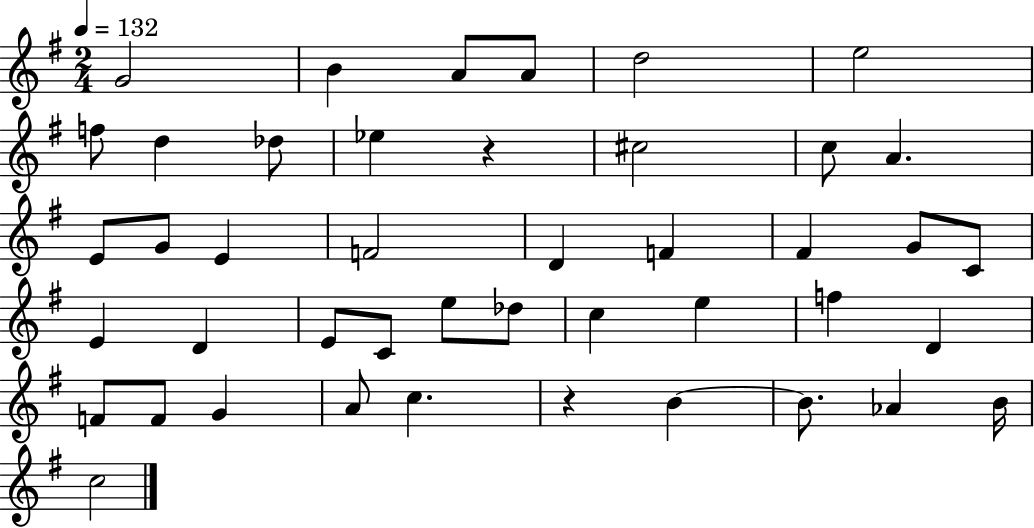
X:1
T:
M:2/4
L:1/8
Q:1/4=132
K:G
G4 | B2 A A | d4 | e4 |
=f d2 _d | _e2 z2 | ^c4 | c A3 |
E G E2 | =F4 | D2 =F2 | F2 G C |
E2 D2 | E C e _d | c2 e2 | =f2 D2 |
=F =F G2 | A c3 | z2 B2- | B3/2 _A2 B/2 |
c4 |]